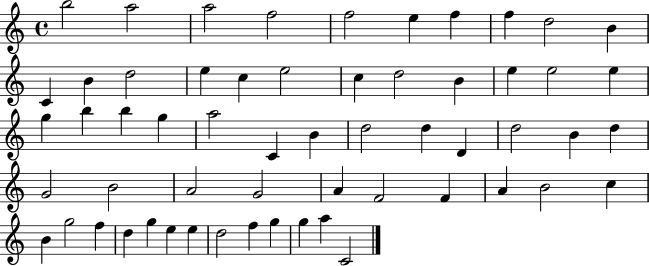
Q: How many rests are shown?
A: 0